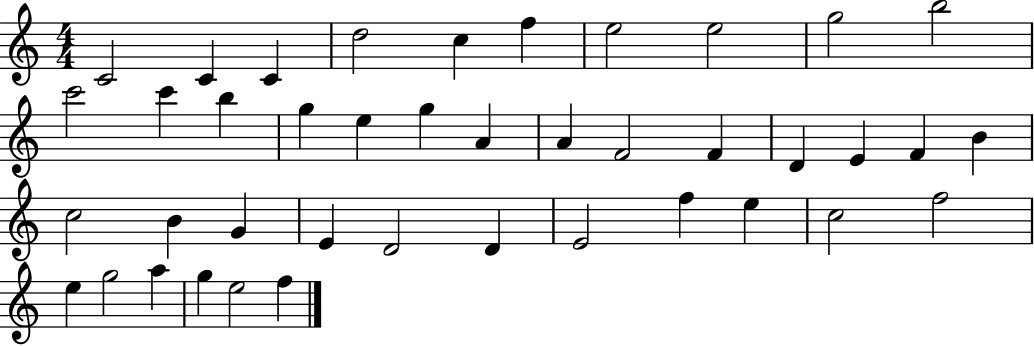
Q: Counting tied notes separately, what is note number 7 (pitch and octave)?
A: E5